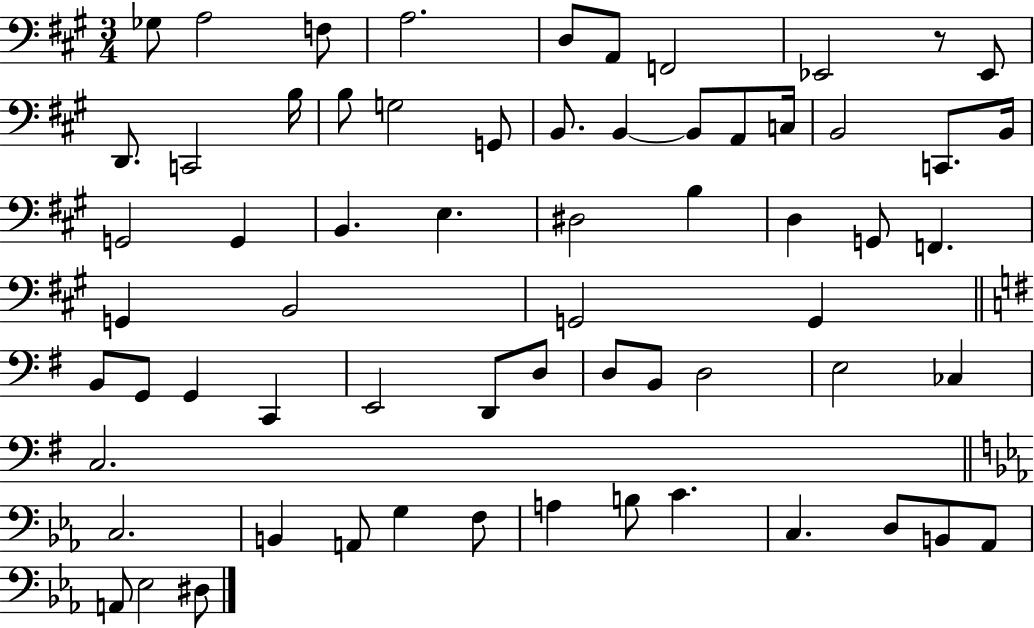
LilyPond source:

{
  \clef bass
  \numericTimeSignature
  \time 3/4
  \key a \major
  ges8 a2 f8 | a2. | d8 a,8 f,2 | ees,2 r8 ees,8 | \break d,8. c,2 b16 | b8 g2 g,8 | b,8. b,4~ b,8 a,8 c16 | b,2 c,8. b,16 | \break g,2 g,4 | b,4. e4. | dis2 b4 | d4 g,8 f,4. | \break g,4 b,2 | g,2 g,4 | \bar "||" \break \key g \major b,8 g,8 g,4 c,4 | e,2 d,8 d8 | d8 b,8 d2 | e2 ces4 | \break c2. | \bar "||" \break \key ees \major c2. | b,4 a,8 g4 f8 | a4 b8 c'4. | c4. d8 b,8 aes,8 | \break a,8 ees2 dis8 | \bar "|."
}